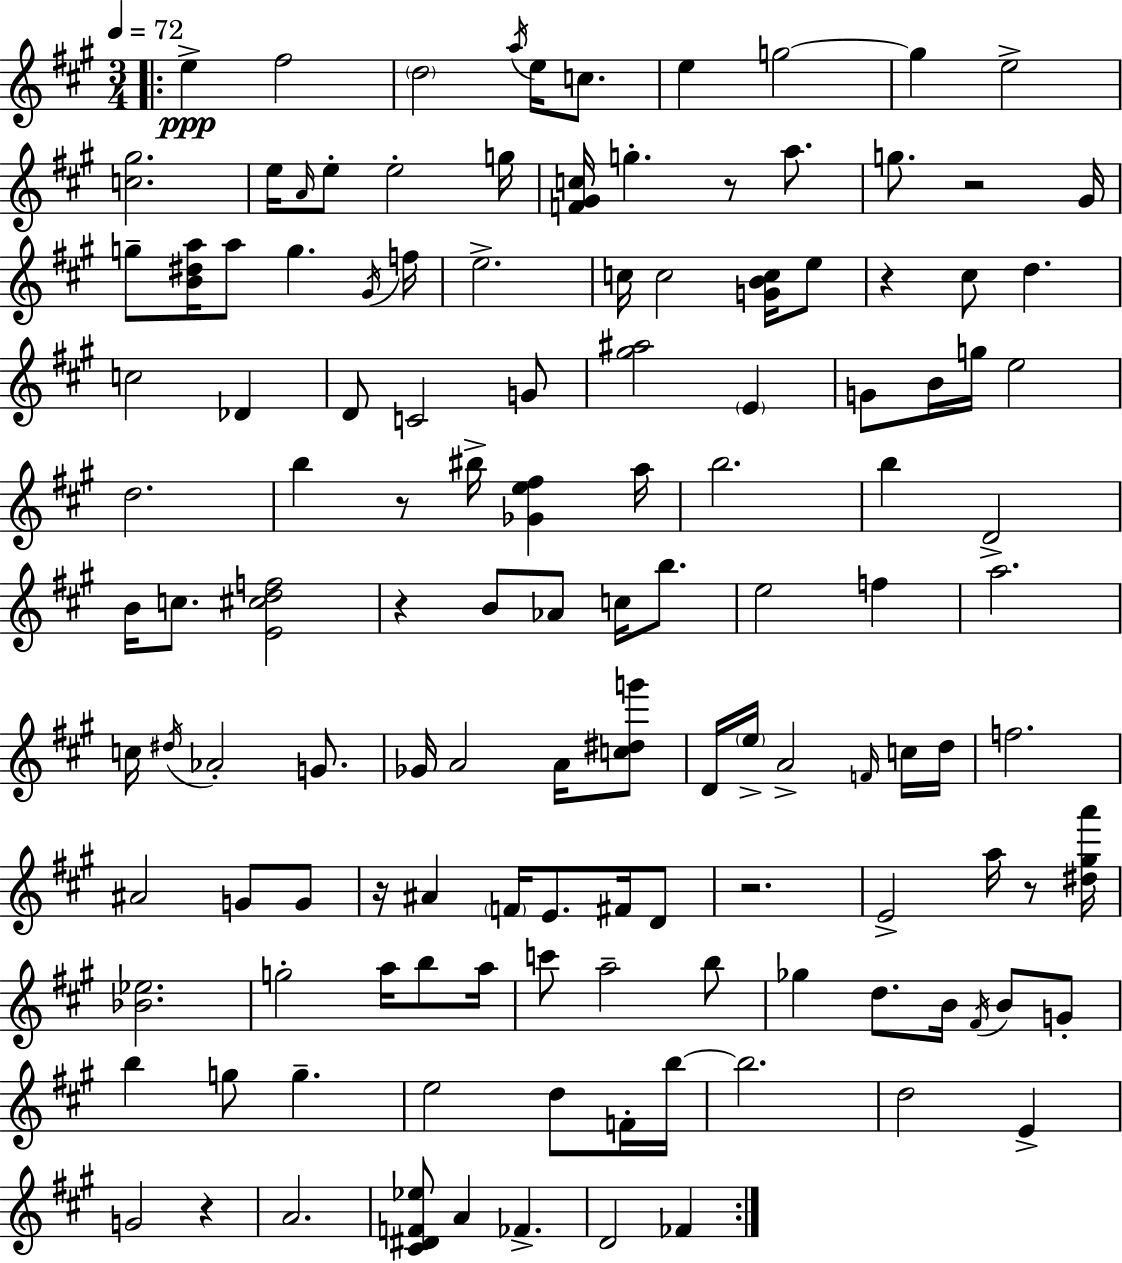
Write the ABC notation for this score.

X:1
T:
M:3/4
L:1/8
Q:1/4=72
K:A
|: !ppp!!accent!e2 f4 | d4 {/a/2} e/2 =c3/2 | e2 =g4- | =g2 !accent!e4 |
[=cg]6 | e/2 {A/2} .e .e4 =g/2 | [=FG=c]/2 .=g3 z a3/2 | =g3/2 z4 ^G/2 |
!tenuto!=g [B^da]/2 a =g3 {/^G/2} =f/2 | !accent!e6 | =c/2 =c4 [=GB=c]/2 e | z2 c d3 |
=c4 _D2 | D =C4 =G | [g^a]4 E2 | =G B/2 =g/2 e4 |
d6 | b2 z !accent!^b/2 [_Gef]2 a/2 | b6 | b2 !accent!D4 |
B/2 =c3/2 [E^cd=f]4 | z2 B _A =c/2 b3/2 | e4 =f2 | a6 |
=c/2 {/^d/2} ._A4 =G3/2 | _G/2 A4 A/2 [=c^d=g'] | D/2 !accent!e/2 !accent!A4 {=F/2} =c/2 d/2 | =f6 |
^A4 =G =G | z/2 ^A2 =F/2 E3/2 ^F/2 D | z6 | !accent!E4 a/2 z [^dga']/2 |
[_B_e]6 | .=g4 a/2 b a/2 | =c' !tenuto!a4 b | _g2 d3/2 B/2 {/F/2} B .=G |
b2 =g !tenuto!=g3 | e4 d .=F/2 b/2- | b6 | d4 !accent!E2 |
=G4 z2 | A6 | [C^D=F_e] A2 !accent!_F3 | D4 _F2 :|